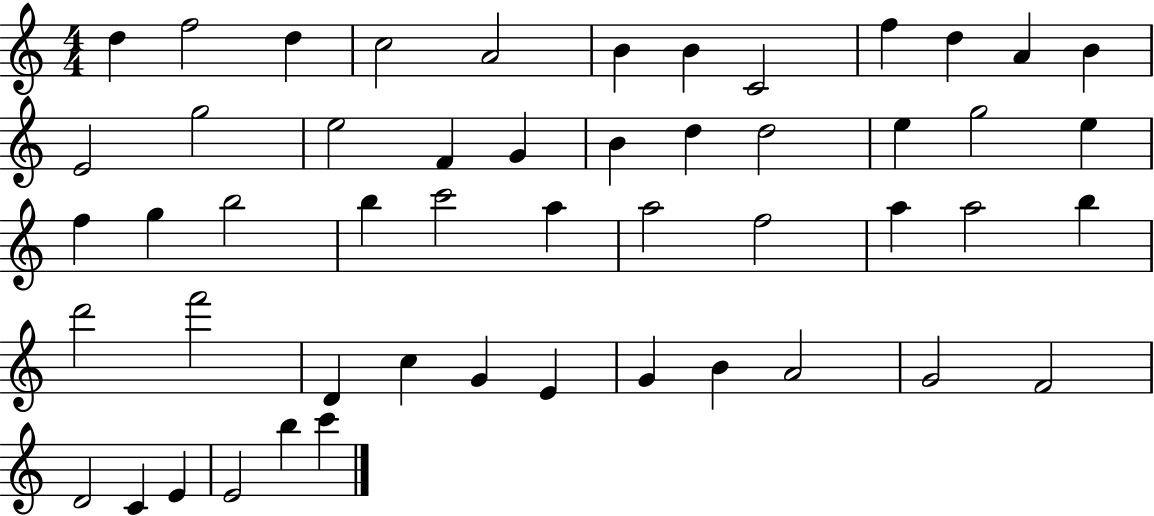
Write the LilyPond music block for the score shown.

{
  \clef treble
  \numericTimeSignature
  \time 4/4
  \key c \major
  d''4 f''2 d''4 | c''2 a'2 | b'4 b'4 c'2 | f''4 d''4 a'4 b'4 | \break e'2 g''2 | e''2 f'4 g'4 | b'4 d''4 d''2 | e''4 g''2 e''4 | \break f''4 g''4 b''2 | b''4 c'''2 a''4 | a''2 f''2 | a''4 a''2 b''4 | \break d'''2 f'''2 | d'4 c''4 g'4 e'4 | g'4 b'4 a'2 | g'2 f'2 | \break d'2 c'4 e'4 | e'2 b''4 c'''4 | \bar "|."
}